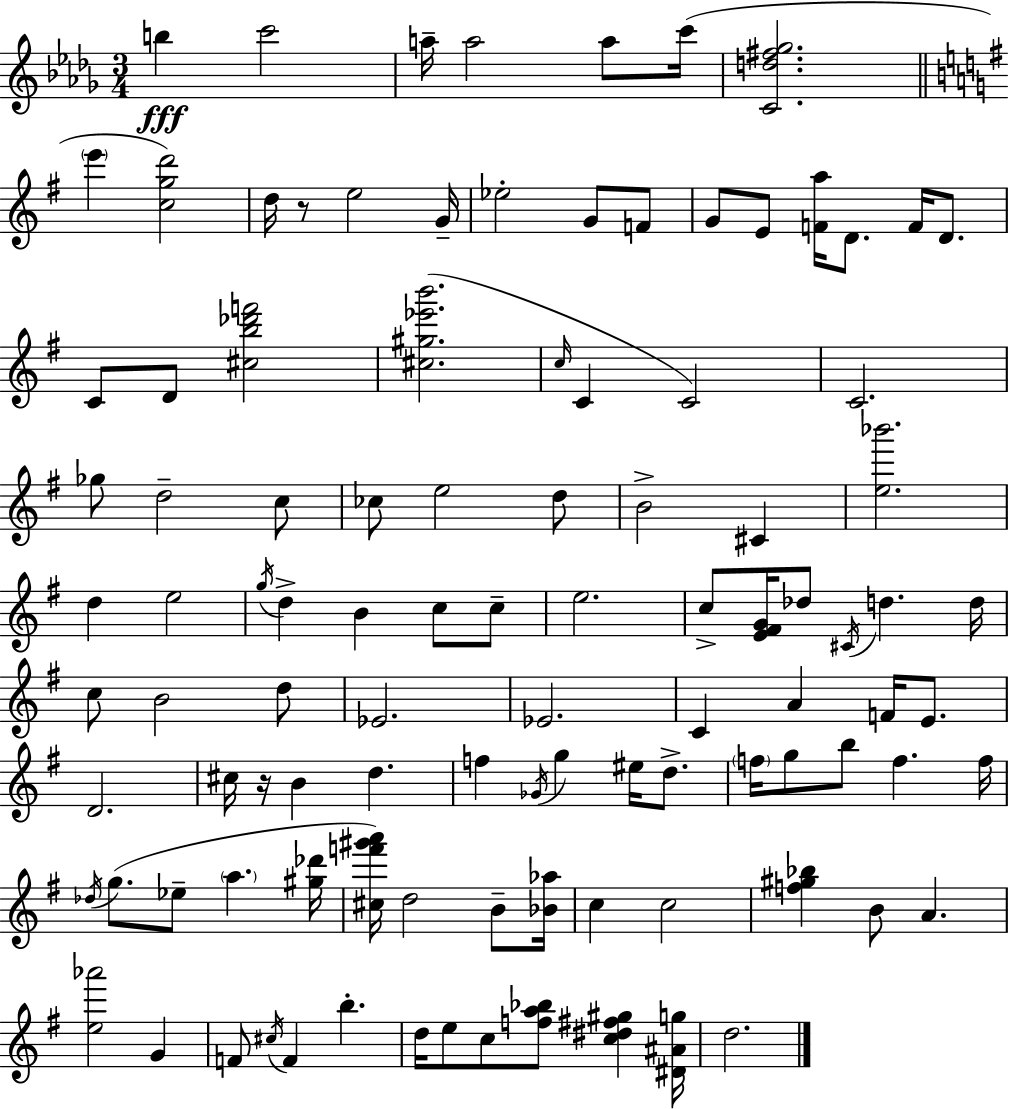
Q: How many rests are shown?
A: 2